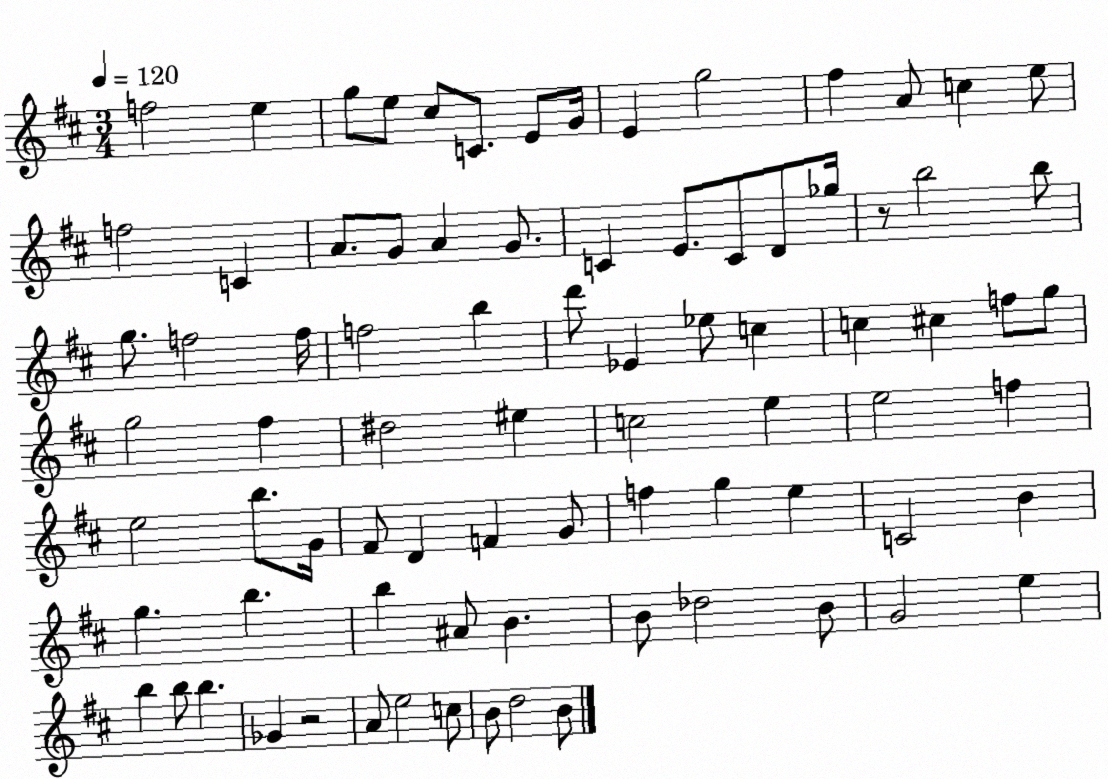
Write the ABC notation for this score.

X:1
T:
M:3/4
L:1/8
Q:1/4=120
K:D
=f4 e2 | g e c =C3/2 E G/2 | E2 g4 | f2 A =c2 e |
=f4 =C2 | A3/2 G A2 G3/2 | =C2 E3/2 =C D _g/2 | z b4 b |
g3/2 =f4 =f/2 | =f4 b2 | d' _E2 _e =c2 | =c2 ^c2 =f g |
g4 f2 | ^d4 ^e2 | =c4 e2 | e4 =f2 |
e4 b3/2 G/2 | F D2 =F2 G | =f2 g2 e2 | =C4 B2 |
g3 b3 | b2 ^A B3 | B _d4 B | G4 e2 |
b2 b b3 | _G2 z4 | A e4 =c | B d4 B |]